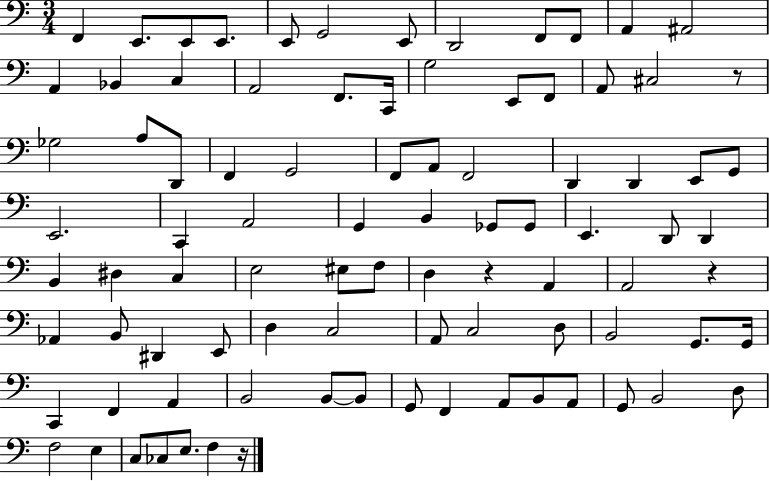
{
  \clef bass
  \numericTimeSignature
  \time 3/4
  \key c \major
  f,4 e,8. e,8 e,8. | e,8 g,2 e,8 | d,2 f,8 f,8 | a,4 ais,2 | \break a,4 bes,4 c4 | a,2 f,8. c,16 | g2 e,8 f,8 | a,8 cis2 r8 | \break ges2 a8 d,8 | f,4 g,2 | f,8 a,8 f,2 | d,4 d,4 e,8 g,8 | \break e,2. | c,4 a,2 | g,4 b,4 ges,8 ges,8 | e,4. d,8 d,4 | \break b,4 dis4 c4 | e2 eis8 f8 | d4 r4 a,4 | a,2 r4 | \break aes,4 b,8 dis,4 e,8 | d4 c2 | a,8 c2 d8 | b,2 g,8. g,16 | \break c,4 f,4 a,4 | b,2 b,8~ b,8 | g,8 f,4 a,8 b,8 a,8 | g,8 b,2 d8 | \break f2 e4 | c8 ces8 e8. f4 r16 | \bar "|."
}